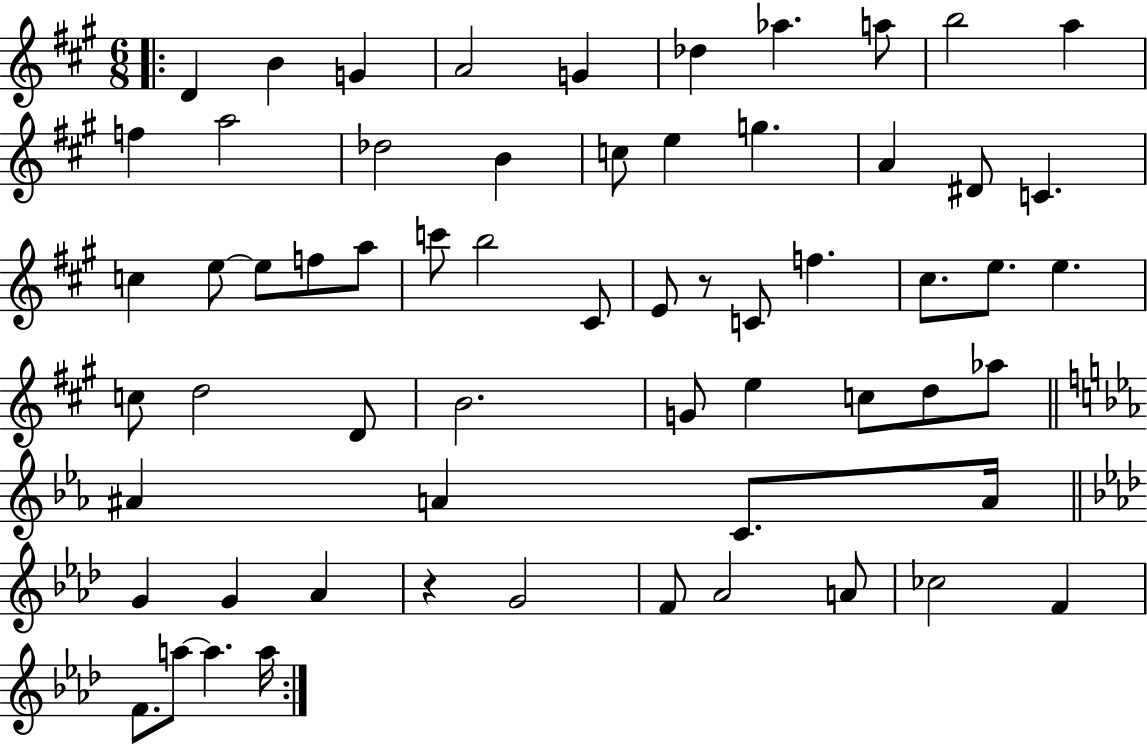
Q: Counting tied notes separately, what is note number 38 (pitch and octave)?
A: B4